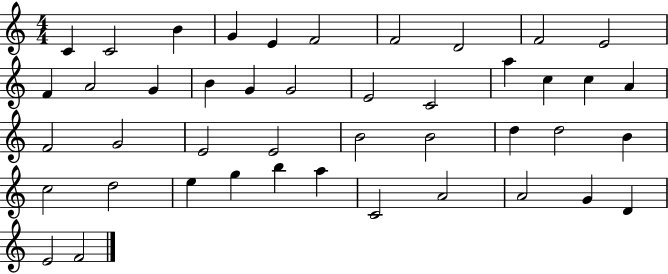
{
  \clef treble
  \numericTimeSignature
  \time 4/4
  \key c \major
  c'4 c'2 b'4 | g'4 e'4 f'2 | f'2 d'2 | f'2 e'2 | \break f'4 a'2 g'4 | b'4 g'4 g'2 | e'2 c'2 | a''4 c''4 c''4 a'4 | \break f'2 g'2 | e'2 e'2 | b'2 b'2 | d''4 d''2 b'4 | \break c''2 d''2 | e''4 g''4 b''4 a''4 | c'2 a'2 | a'2 g'4 d'4 | \break e'2 f'2 | \bar "|."
}